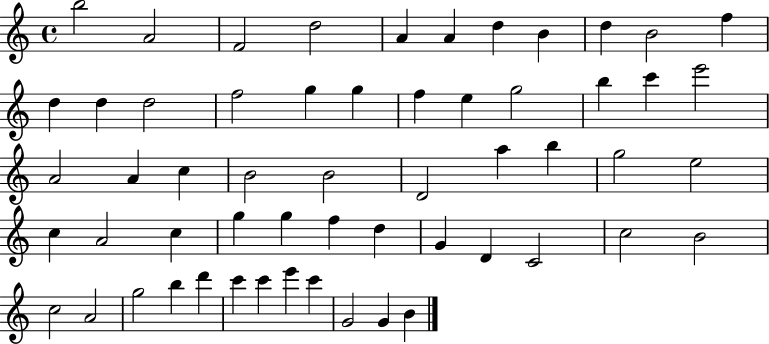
B5/h A4/h F4/h D5/h A4/q A4/q D5/q B4/q D5/q B4/h F5/q D5/q D5/q D5/h F5/h G5/q G5/q F5/q E5/q G5/h B5/q C6/q E6/h A4/h A4/q C5/q B4/h B4/h D4/h A5/q B5/q G5/h E5/h C5/q A4/h C5/q G5/q G5/q F5/q D5/q G4/q D4/q C4/h C5/h B4/h C5/h A4/h G5/h B5/q D6/q C6/q C6/q E6/q C6/q G4/h G4/q B4/q